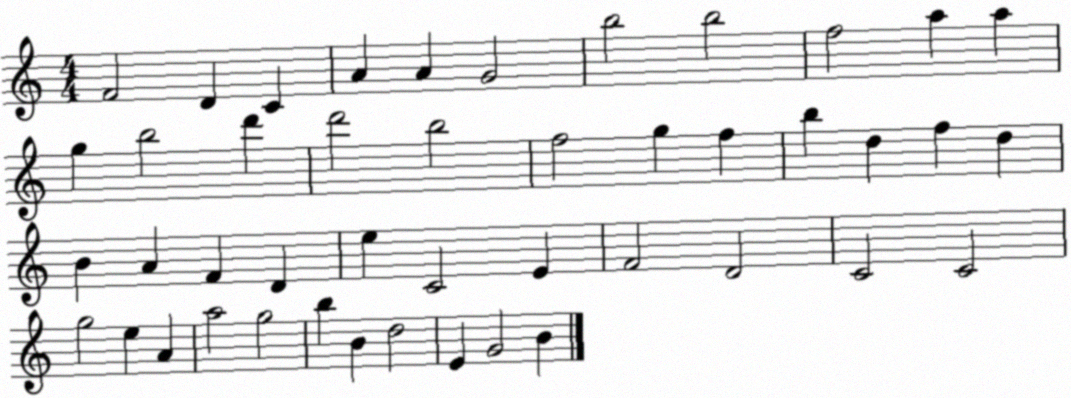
X:1
T:
M:4/4
L:1/8
K:C
F4 D2 C2 | A2 A2 G4 | b4 b4 | f4 a2 a2 |
g2 b4 d'2 | d'4 b4 | f4 g2 f2 | b2 d2 f2 d2 |
B2 A2 F2 D2 | e2 C4 E2 | F4 D4 | C4 C4 |
g4 e2 A2 | a4 g4 | b2 B2 d4 | E2 G4 B2 |]